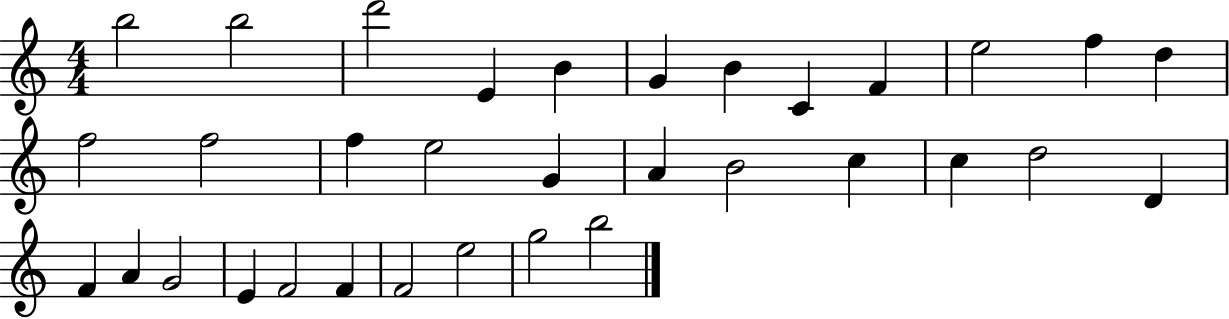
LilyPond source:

{
  \clef treble
  \numericTimeSignature
  \time 4/4
  \key c \major
  b''2 b''2 | d'''2 e'4 b'4 | g'4 b'4 c'4 f'4 | e''2 f''4 d''4 | \break f''2 f''2 | f''4 e''2 g'4 | a'4 b'2 c''4 | c''4 d''2 d'4 | \break f'4 a'4 g'2 | e'4 f'2 f'4 | f'2 e''2 | g''2 b''2 | \break \bar "|."
}